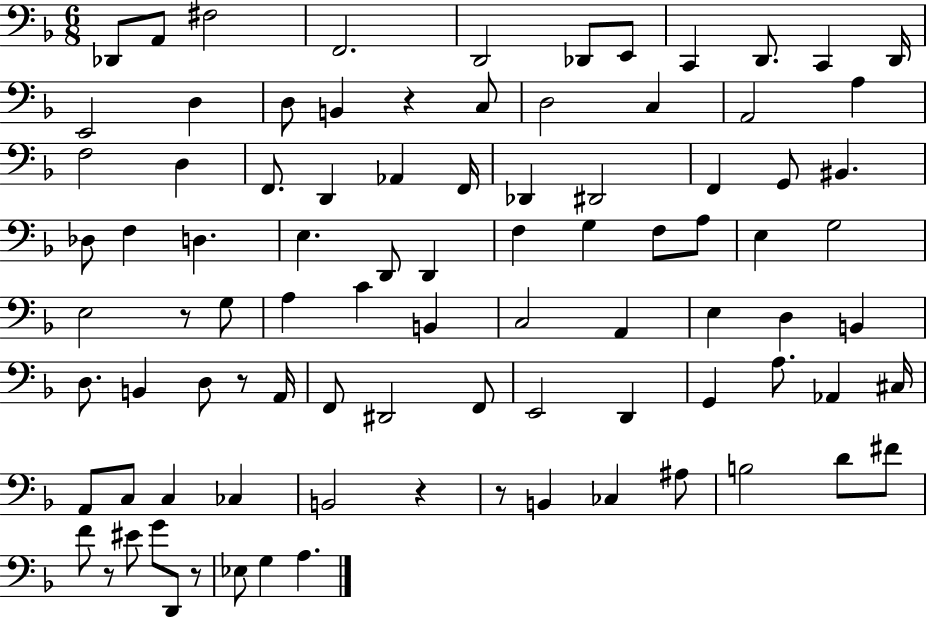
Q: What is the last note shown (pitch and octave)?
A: A3